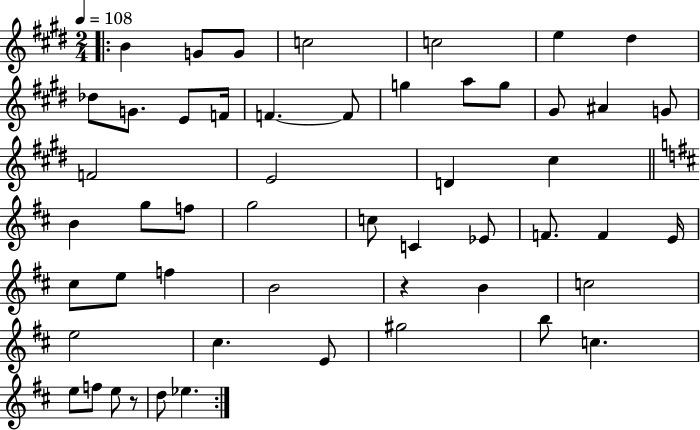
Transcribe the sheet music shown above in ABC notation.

X:1
T:
M:2/4
L:1/8
Q:1/4=108
K:E
|: B2 =G =G | =c4 | =c4 | e2 d2 |
_d =G3/2 E =F/2 | =F3- =F | =g2 a =g | G ^A2 =G |
=F4 | E4 | =D2 c2 ||
K:Bm
B2 g =f | g4 | =c =C2 _E | =F3/2 =F2 E/2 |
c e =f2 | B4 | z2 B2 | =c4 |
e4 | c3 E | ^g4 | b =c3 |
e =f e z | d _e3 :|